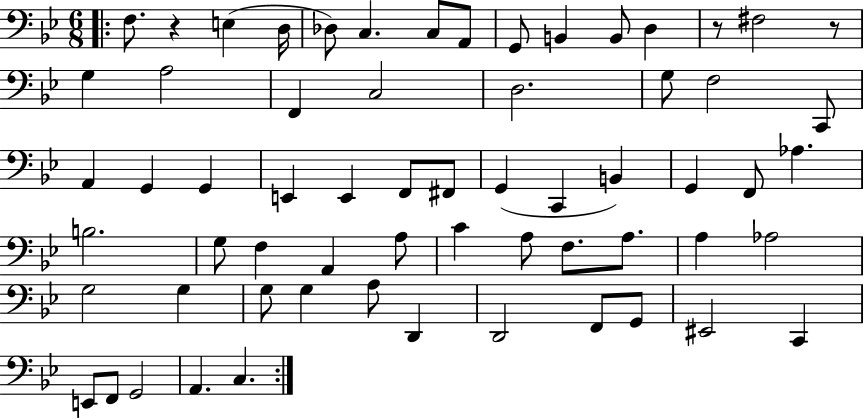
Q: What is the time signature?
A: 6/8